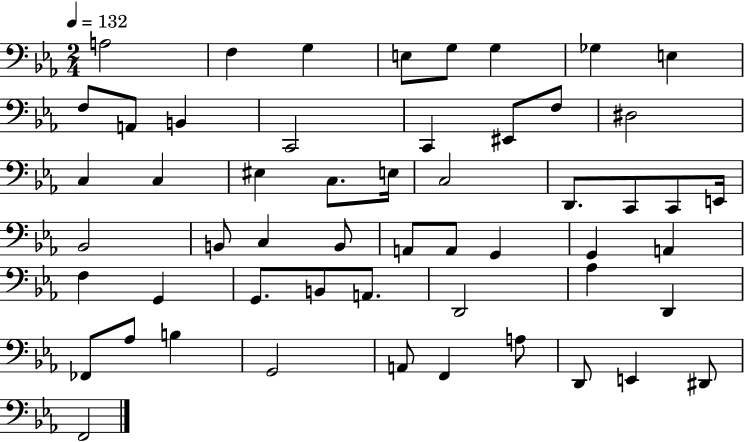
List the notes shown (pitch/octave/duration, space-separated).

A3/h F3/q G3/q E3/e G3/e G3/q Gb3/q E3/q F3/e A2/e B2/q C2/h C2/q E#2/e F3/e D#3/h C3/q C3/q E#3/q C3/e. E3/s C3/h D2/e. C2/e C2/e E2/s Bb2/h B2/e C3/q B2/e A2/e A2/e G2/q G2/q A2/q F3/q G2/q G2/e. B2/e A2/e. D2/h Ab3/q D2/q Fb2/e Ab3/e B3/q G2/h A2/e F2/q A3/e D2/e E2/q D#2/e F2/h